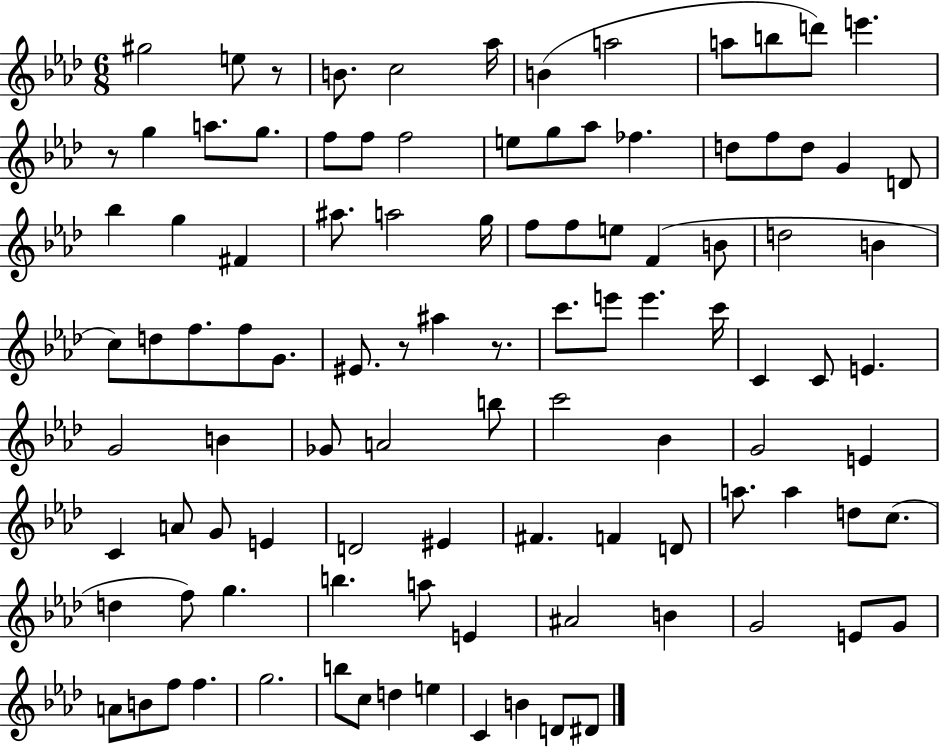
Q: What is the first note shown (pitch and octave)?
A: G#5